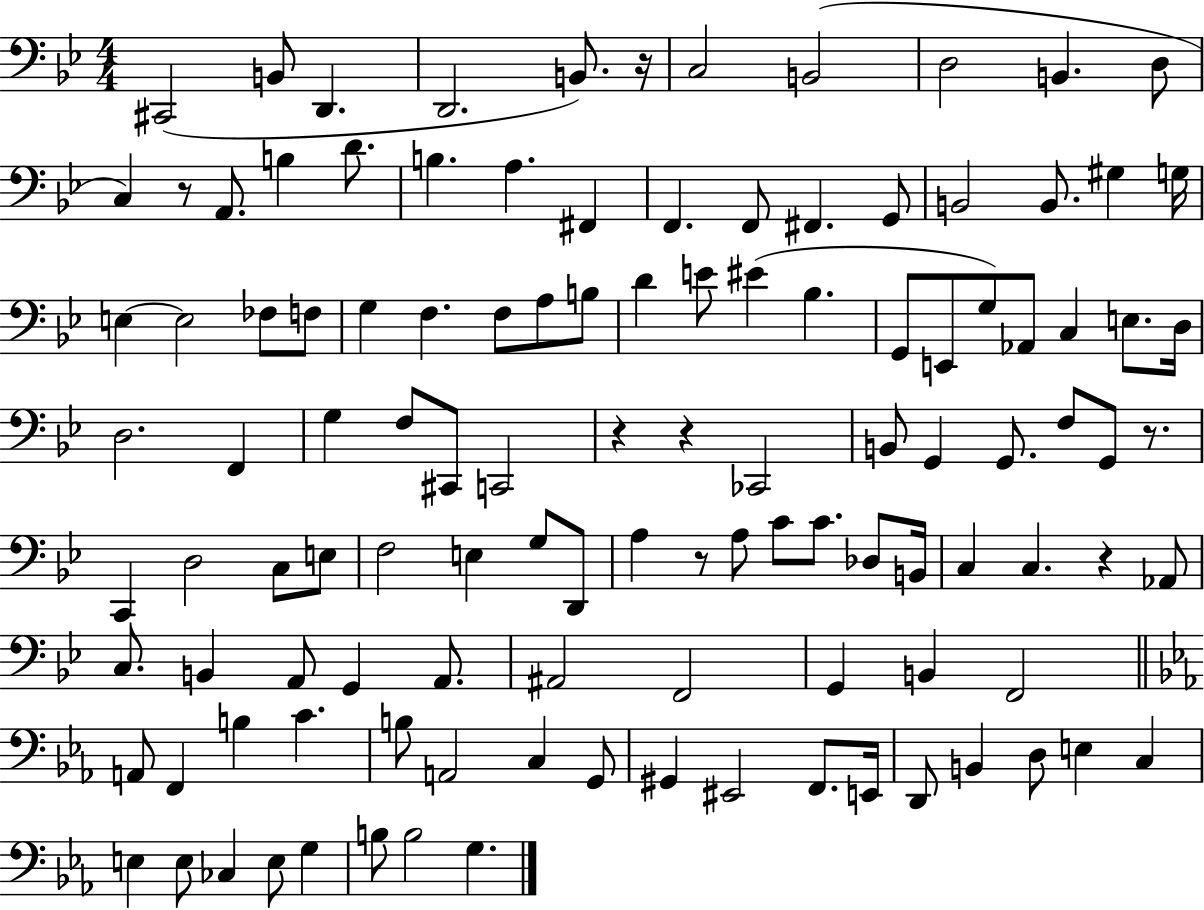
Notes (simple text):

C#2/h B2/e D2/q. D2/h. B2/e. R/s C3/h B2/h D3/h B2/q. D3/e C3/q R/e A2/e. B3/q D4/e. B3/q. A3/q. F#2/q F2/q. F2/e F#2/q. G2/e B2/h B2/e. G#3/q G3/s E3/q E3/h Fb3/e F3/e G3/q F3/q. F3/e A3/e B3/e D4/q E4/e E#4/q Bb3/q. G2/e E2/e G3/e Ab2/e C3/q E3/e. D3/s D3/h. F2/q G3/q F3/e C#2/e C2/h R/q R/q Cb2/h B2/e G2/q G2/e. F3/e G2/e R/e. C2/q D3/h C3/e E3/e F3/h E3/q G3/e D2/e A3/q R/e A3/e C4/e C4/e. Db3/e B2/s C3/q C3/q. R/q Ab2/e C3/e. B2/q A2/e G2/q A2/e. A#2/h F2/h G2/q B2/q F2/h A2/e F2/q B3/q C4/q. B3/e A2/h C3/q G2/e G#2/q E#2/h F2/e. E2/s D2/e B2/q D3/e E3/q C3/q E3/q E3/e Cb3/q E3/e G3/q B3/e B3/h G3/q.